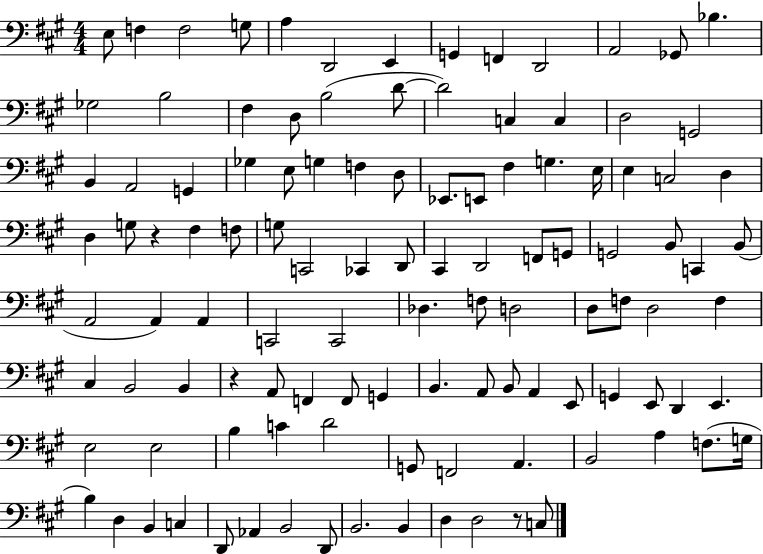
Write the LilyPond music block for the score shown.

{
  \clef bass
  \numericTimeSignature
  \time 4/4
  \key a \major
  e8 f4 f2 g8 | a4 d,2 e,4 | g,4 f,4 d,2 | a,2 ges,8 bes4. | \break ges2 b2 | fis4 d8 b2( d'8~ | d'2) c4 c4 | d2 g,2 | \break b,4 a,2 g,4 | ges4 e8 g4 f4 d8 | ees,8. e,8 fis4 g4. e16 | e4 c2 d4 | \break d4 g8 r4 fis4 f8 | g8 c,2 ces,4 d,8 | cis,4 d,2 f,8 g,8 | g,2 b,8 c,4 b,8( | \break a,2 a,4) a,4 | c,2 c,2 | des4. f8 d2 | d8 f8 d2 f4 | \break cis4 b,2 b,4 | r4 a,8 f,4 f,8 g,4 | b,4. a,8 b,8 a,4 e,8 | g,4 e,8 d,4 e,4. | \break e2 e2 | b4 c'4 d'2 | g,8 f,2 a,4. | b,2 a4 f8.( g16 | \break b4) d4 b,4 c4 | d,8 aes,4 b,2 d,8 | b,2. b,4 | d4 d2 r8 c8 | \break \bar "|."
}